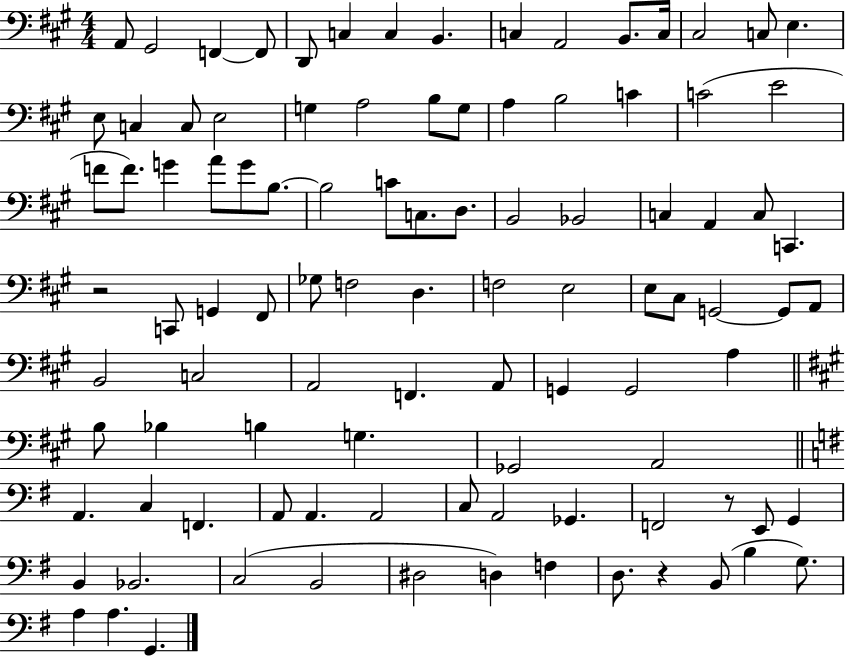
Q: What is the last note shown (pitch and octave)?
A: G2